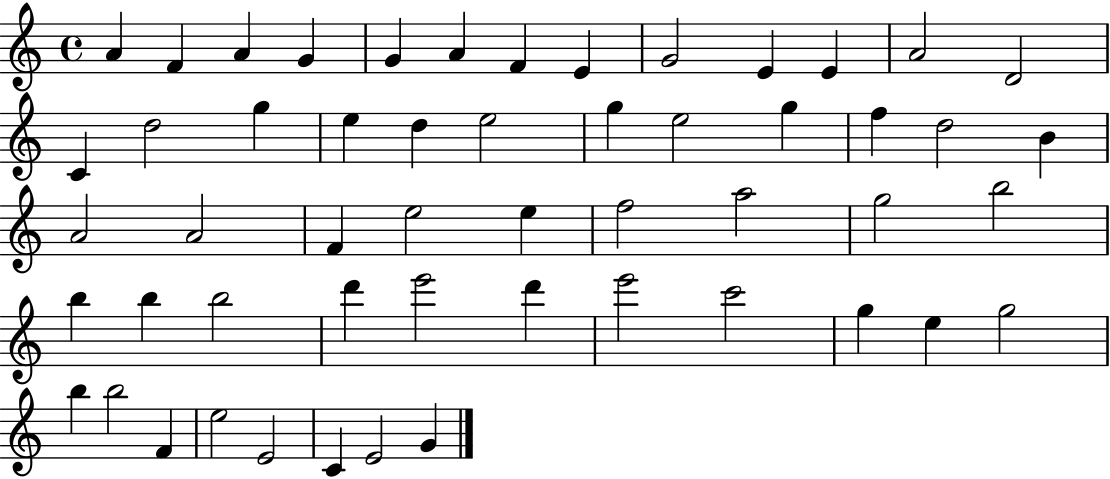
A4/q F4/q A4/q G4/q G4/q A4/q F4/q E4/q G4/h E4/q E4/q A4/h D4/h C4/q D5/h G5/q E5/q D5/q E5/h G5/q E5/h G5/q F5/q D5/h B4/q A4/h A4/h F4/q E5/h E5/q F5/h A5/h G5/h B5/h B5/q B5/q B5/h D6/q E6/h D6/q E6/h C6/h G5/q E5/q G5/h B5/q B5/h F4/q E5/h E4/h C4/q E4/h G4/q